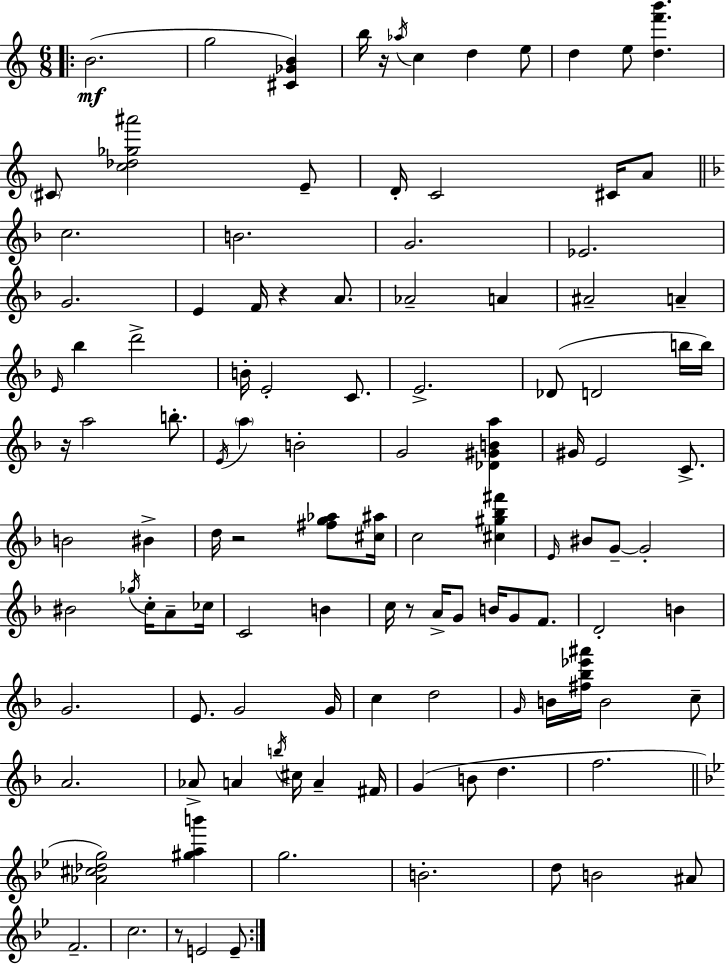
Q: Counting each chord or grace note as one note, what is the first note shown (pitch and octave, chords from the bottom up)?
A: B4